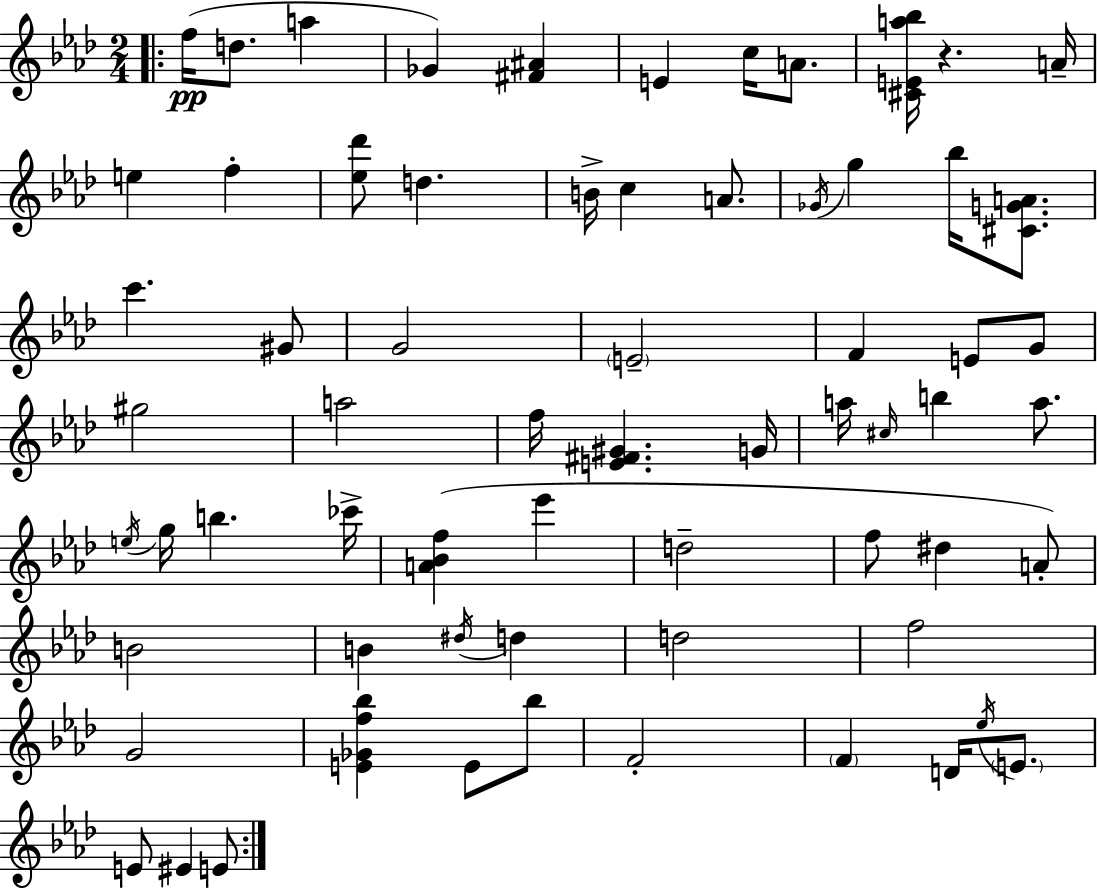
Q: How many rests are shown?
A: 1